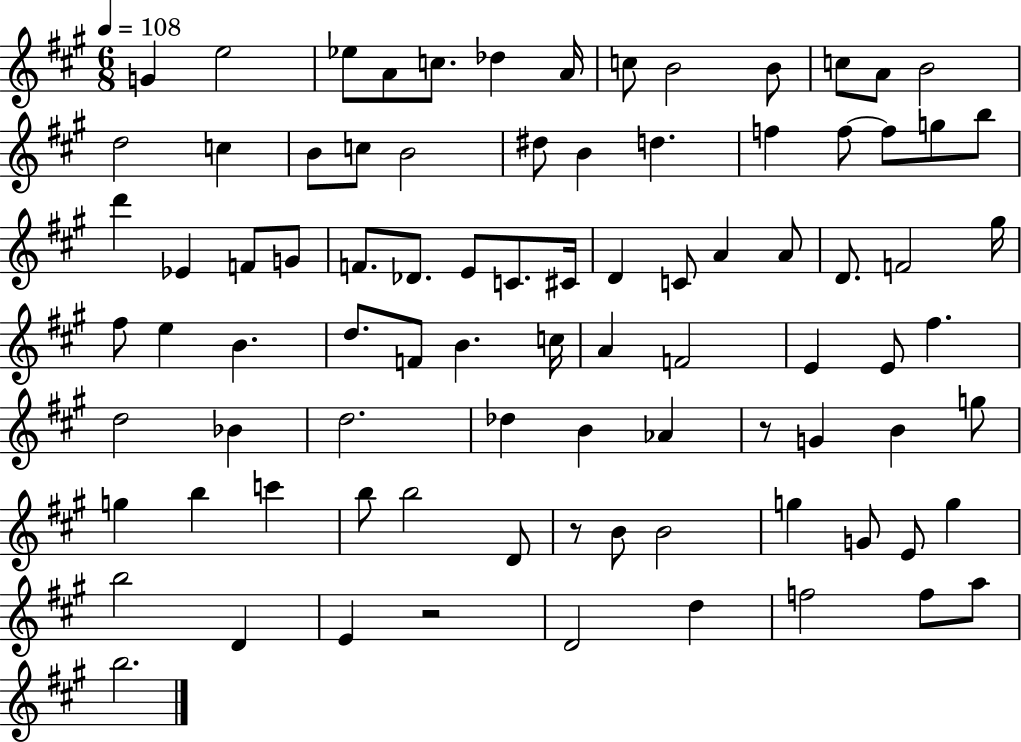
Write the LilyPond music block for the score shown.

{
  \clef treble
  \numericTimeSignature
  \time 6/8
  \key a \major
  \tempo 4 = 108
  g'4 e''2 | ees''8 a'8 c''8. des''4 a'16 | c''8 b'2 b'8 | c''8 a'8 b'2 | \break d''2 c''4 | b'8 c''8 b'2 | dis''8 b'4 d''4. | f''4 f''8~ f''8 g''8 b''8 | \break d'''4 ees'4 f'8 g'8 | f'8. des'8. e'8 c'8. cis'16 | d'4 c'8 a'4 a'8 | d'8. f'2 gis''16 | \break fis''8 e''4 b'4. | d''8. f'8 b'4. c''16 | a'4 f'2 | e'4 e'8 fis''4. | \break d''2 bes'4 | d''2. | des''4 b'4 aes'4 | r8 g'4 b'4 g''8 | \break g''4 b''4 c'''4 | b''8 b''2 d'8 | r8 b'8 b'2 | g''4 g'8 e'8 g''4 | \break b''2 d'4 | e'4 r2 | d'2 d''4 | f''2 f''8 a''8 | \break b''2. | \bar "|."
}